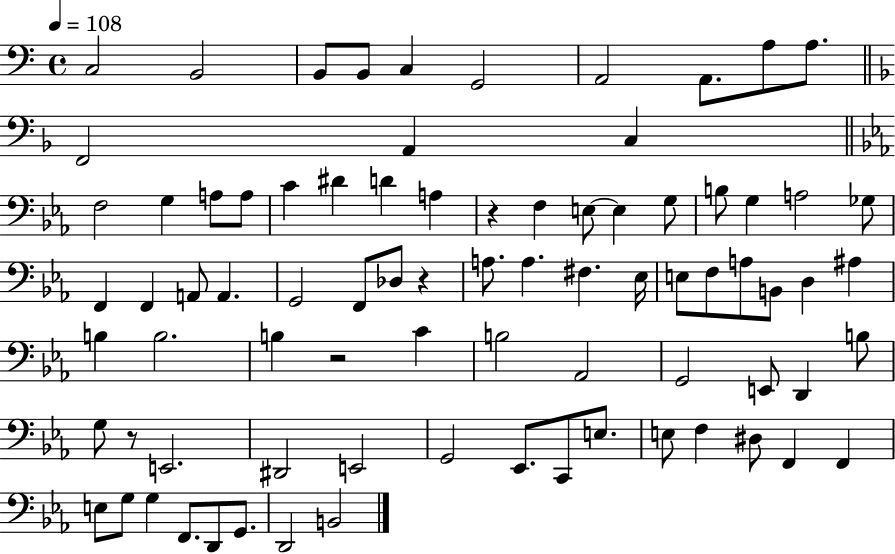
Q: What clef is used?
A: bass